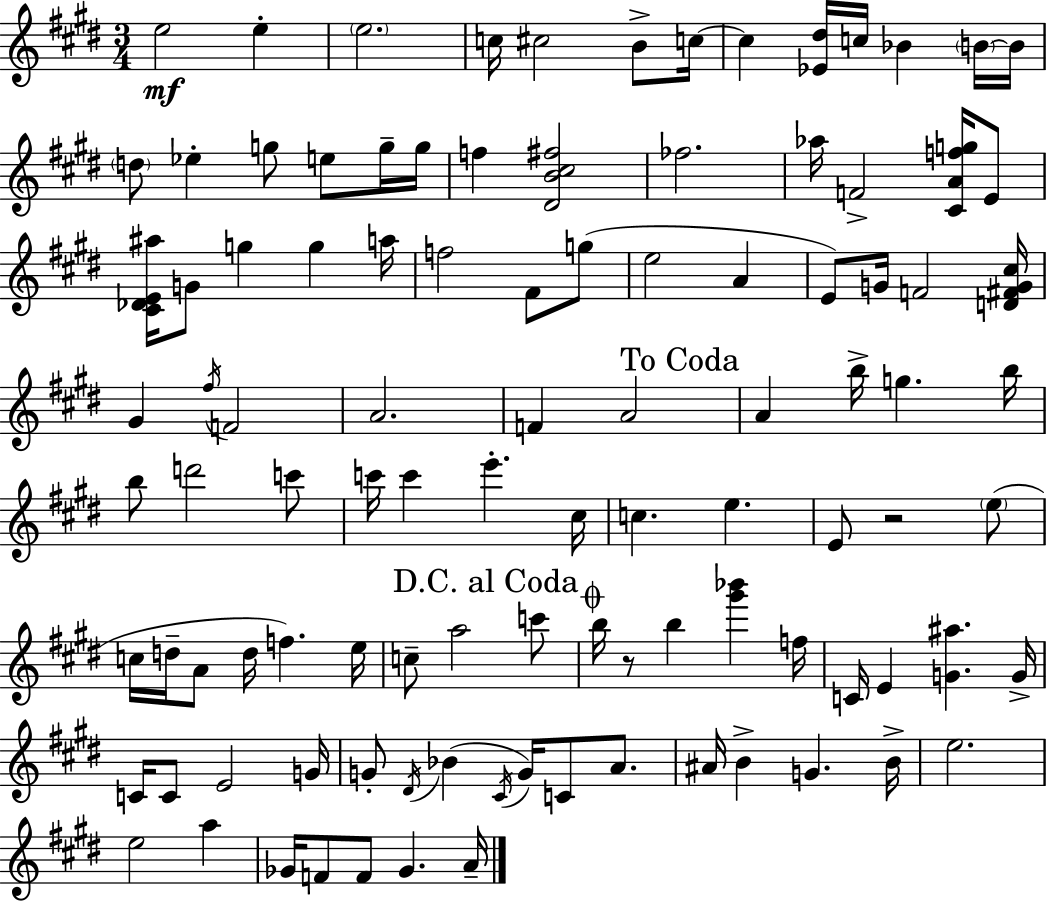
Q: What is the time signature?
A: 3/4